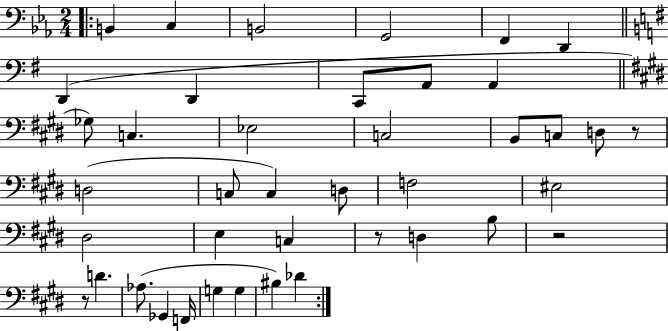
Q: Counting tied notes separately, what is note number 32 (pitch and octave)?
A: Gb2